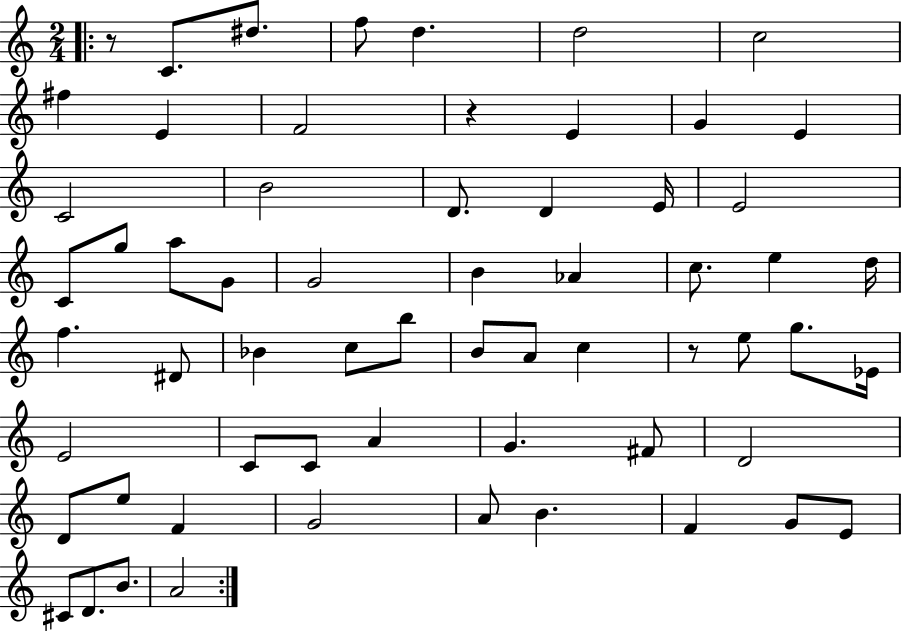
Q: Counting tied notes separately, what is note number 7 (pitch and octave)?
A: F#5